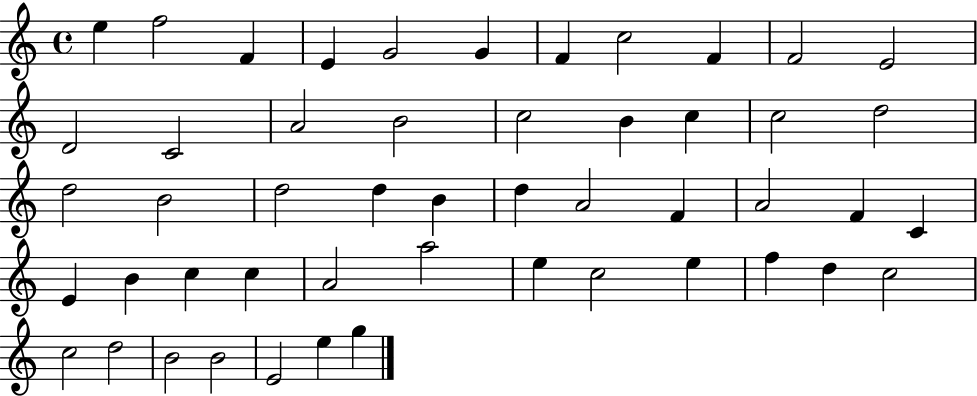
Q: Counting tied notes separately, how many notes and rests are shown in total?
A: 50